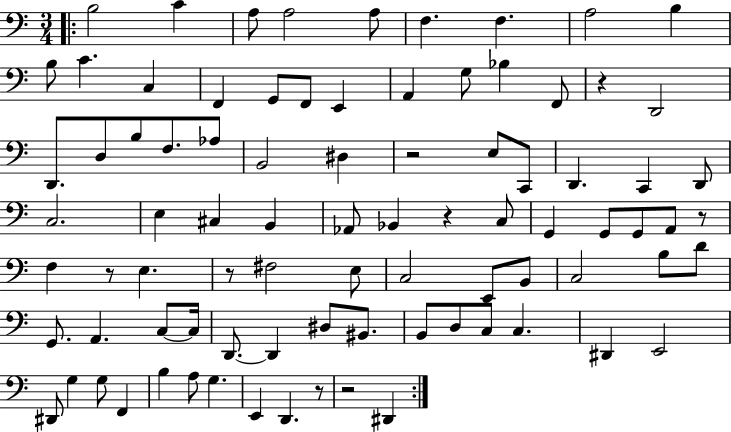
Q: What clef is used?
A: bass